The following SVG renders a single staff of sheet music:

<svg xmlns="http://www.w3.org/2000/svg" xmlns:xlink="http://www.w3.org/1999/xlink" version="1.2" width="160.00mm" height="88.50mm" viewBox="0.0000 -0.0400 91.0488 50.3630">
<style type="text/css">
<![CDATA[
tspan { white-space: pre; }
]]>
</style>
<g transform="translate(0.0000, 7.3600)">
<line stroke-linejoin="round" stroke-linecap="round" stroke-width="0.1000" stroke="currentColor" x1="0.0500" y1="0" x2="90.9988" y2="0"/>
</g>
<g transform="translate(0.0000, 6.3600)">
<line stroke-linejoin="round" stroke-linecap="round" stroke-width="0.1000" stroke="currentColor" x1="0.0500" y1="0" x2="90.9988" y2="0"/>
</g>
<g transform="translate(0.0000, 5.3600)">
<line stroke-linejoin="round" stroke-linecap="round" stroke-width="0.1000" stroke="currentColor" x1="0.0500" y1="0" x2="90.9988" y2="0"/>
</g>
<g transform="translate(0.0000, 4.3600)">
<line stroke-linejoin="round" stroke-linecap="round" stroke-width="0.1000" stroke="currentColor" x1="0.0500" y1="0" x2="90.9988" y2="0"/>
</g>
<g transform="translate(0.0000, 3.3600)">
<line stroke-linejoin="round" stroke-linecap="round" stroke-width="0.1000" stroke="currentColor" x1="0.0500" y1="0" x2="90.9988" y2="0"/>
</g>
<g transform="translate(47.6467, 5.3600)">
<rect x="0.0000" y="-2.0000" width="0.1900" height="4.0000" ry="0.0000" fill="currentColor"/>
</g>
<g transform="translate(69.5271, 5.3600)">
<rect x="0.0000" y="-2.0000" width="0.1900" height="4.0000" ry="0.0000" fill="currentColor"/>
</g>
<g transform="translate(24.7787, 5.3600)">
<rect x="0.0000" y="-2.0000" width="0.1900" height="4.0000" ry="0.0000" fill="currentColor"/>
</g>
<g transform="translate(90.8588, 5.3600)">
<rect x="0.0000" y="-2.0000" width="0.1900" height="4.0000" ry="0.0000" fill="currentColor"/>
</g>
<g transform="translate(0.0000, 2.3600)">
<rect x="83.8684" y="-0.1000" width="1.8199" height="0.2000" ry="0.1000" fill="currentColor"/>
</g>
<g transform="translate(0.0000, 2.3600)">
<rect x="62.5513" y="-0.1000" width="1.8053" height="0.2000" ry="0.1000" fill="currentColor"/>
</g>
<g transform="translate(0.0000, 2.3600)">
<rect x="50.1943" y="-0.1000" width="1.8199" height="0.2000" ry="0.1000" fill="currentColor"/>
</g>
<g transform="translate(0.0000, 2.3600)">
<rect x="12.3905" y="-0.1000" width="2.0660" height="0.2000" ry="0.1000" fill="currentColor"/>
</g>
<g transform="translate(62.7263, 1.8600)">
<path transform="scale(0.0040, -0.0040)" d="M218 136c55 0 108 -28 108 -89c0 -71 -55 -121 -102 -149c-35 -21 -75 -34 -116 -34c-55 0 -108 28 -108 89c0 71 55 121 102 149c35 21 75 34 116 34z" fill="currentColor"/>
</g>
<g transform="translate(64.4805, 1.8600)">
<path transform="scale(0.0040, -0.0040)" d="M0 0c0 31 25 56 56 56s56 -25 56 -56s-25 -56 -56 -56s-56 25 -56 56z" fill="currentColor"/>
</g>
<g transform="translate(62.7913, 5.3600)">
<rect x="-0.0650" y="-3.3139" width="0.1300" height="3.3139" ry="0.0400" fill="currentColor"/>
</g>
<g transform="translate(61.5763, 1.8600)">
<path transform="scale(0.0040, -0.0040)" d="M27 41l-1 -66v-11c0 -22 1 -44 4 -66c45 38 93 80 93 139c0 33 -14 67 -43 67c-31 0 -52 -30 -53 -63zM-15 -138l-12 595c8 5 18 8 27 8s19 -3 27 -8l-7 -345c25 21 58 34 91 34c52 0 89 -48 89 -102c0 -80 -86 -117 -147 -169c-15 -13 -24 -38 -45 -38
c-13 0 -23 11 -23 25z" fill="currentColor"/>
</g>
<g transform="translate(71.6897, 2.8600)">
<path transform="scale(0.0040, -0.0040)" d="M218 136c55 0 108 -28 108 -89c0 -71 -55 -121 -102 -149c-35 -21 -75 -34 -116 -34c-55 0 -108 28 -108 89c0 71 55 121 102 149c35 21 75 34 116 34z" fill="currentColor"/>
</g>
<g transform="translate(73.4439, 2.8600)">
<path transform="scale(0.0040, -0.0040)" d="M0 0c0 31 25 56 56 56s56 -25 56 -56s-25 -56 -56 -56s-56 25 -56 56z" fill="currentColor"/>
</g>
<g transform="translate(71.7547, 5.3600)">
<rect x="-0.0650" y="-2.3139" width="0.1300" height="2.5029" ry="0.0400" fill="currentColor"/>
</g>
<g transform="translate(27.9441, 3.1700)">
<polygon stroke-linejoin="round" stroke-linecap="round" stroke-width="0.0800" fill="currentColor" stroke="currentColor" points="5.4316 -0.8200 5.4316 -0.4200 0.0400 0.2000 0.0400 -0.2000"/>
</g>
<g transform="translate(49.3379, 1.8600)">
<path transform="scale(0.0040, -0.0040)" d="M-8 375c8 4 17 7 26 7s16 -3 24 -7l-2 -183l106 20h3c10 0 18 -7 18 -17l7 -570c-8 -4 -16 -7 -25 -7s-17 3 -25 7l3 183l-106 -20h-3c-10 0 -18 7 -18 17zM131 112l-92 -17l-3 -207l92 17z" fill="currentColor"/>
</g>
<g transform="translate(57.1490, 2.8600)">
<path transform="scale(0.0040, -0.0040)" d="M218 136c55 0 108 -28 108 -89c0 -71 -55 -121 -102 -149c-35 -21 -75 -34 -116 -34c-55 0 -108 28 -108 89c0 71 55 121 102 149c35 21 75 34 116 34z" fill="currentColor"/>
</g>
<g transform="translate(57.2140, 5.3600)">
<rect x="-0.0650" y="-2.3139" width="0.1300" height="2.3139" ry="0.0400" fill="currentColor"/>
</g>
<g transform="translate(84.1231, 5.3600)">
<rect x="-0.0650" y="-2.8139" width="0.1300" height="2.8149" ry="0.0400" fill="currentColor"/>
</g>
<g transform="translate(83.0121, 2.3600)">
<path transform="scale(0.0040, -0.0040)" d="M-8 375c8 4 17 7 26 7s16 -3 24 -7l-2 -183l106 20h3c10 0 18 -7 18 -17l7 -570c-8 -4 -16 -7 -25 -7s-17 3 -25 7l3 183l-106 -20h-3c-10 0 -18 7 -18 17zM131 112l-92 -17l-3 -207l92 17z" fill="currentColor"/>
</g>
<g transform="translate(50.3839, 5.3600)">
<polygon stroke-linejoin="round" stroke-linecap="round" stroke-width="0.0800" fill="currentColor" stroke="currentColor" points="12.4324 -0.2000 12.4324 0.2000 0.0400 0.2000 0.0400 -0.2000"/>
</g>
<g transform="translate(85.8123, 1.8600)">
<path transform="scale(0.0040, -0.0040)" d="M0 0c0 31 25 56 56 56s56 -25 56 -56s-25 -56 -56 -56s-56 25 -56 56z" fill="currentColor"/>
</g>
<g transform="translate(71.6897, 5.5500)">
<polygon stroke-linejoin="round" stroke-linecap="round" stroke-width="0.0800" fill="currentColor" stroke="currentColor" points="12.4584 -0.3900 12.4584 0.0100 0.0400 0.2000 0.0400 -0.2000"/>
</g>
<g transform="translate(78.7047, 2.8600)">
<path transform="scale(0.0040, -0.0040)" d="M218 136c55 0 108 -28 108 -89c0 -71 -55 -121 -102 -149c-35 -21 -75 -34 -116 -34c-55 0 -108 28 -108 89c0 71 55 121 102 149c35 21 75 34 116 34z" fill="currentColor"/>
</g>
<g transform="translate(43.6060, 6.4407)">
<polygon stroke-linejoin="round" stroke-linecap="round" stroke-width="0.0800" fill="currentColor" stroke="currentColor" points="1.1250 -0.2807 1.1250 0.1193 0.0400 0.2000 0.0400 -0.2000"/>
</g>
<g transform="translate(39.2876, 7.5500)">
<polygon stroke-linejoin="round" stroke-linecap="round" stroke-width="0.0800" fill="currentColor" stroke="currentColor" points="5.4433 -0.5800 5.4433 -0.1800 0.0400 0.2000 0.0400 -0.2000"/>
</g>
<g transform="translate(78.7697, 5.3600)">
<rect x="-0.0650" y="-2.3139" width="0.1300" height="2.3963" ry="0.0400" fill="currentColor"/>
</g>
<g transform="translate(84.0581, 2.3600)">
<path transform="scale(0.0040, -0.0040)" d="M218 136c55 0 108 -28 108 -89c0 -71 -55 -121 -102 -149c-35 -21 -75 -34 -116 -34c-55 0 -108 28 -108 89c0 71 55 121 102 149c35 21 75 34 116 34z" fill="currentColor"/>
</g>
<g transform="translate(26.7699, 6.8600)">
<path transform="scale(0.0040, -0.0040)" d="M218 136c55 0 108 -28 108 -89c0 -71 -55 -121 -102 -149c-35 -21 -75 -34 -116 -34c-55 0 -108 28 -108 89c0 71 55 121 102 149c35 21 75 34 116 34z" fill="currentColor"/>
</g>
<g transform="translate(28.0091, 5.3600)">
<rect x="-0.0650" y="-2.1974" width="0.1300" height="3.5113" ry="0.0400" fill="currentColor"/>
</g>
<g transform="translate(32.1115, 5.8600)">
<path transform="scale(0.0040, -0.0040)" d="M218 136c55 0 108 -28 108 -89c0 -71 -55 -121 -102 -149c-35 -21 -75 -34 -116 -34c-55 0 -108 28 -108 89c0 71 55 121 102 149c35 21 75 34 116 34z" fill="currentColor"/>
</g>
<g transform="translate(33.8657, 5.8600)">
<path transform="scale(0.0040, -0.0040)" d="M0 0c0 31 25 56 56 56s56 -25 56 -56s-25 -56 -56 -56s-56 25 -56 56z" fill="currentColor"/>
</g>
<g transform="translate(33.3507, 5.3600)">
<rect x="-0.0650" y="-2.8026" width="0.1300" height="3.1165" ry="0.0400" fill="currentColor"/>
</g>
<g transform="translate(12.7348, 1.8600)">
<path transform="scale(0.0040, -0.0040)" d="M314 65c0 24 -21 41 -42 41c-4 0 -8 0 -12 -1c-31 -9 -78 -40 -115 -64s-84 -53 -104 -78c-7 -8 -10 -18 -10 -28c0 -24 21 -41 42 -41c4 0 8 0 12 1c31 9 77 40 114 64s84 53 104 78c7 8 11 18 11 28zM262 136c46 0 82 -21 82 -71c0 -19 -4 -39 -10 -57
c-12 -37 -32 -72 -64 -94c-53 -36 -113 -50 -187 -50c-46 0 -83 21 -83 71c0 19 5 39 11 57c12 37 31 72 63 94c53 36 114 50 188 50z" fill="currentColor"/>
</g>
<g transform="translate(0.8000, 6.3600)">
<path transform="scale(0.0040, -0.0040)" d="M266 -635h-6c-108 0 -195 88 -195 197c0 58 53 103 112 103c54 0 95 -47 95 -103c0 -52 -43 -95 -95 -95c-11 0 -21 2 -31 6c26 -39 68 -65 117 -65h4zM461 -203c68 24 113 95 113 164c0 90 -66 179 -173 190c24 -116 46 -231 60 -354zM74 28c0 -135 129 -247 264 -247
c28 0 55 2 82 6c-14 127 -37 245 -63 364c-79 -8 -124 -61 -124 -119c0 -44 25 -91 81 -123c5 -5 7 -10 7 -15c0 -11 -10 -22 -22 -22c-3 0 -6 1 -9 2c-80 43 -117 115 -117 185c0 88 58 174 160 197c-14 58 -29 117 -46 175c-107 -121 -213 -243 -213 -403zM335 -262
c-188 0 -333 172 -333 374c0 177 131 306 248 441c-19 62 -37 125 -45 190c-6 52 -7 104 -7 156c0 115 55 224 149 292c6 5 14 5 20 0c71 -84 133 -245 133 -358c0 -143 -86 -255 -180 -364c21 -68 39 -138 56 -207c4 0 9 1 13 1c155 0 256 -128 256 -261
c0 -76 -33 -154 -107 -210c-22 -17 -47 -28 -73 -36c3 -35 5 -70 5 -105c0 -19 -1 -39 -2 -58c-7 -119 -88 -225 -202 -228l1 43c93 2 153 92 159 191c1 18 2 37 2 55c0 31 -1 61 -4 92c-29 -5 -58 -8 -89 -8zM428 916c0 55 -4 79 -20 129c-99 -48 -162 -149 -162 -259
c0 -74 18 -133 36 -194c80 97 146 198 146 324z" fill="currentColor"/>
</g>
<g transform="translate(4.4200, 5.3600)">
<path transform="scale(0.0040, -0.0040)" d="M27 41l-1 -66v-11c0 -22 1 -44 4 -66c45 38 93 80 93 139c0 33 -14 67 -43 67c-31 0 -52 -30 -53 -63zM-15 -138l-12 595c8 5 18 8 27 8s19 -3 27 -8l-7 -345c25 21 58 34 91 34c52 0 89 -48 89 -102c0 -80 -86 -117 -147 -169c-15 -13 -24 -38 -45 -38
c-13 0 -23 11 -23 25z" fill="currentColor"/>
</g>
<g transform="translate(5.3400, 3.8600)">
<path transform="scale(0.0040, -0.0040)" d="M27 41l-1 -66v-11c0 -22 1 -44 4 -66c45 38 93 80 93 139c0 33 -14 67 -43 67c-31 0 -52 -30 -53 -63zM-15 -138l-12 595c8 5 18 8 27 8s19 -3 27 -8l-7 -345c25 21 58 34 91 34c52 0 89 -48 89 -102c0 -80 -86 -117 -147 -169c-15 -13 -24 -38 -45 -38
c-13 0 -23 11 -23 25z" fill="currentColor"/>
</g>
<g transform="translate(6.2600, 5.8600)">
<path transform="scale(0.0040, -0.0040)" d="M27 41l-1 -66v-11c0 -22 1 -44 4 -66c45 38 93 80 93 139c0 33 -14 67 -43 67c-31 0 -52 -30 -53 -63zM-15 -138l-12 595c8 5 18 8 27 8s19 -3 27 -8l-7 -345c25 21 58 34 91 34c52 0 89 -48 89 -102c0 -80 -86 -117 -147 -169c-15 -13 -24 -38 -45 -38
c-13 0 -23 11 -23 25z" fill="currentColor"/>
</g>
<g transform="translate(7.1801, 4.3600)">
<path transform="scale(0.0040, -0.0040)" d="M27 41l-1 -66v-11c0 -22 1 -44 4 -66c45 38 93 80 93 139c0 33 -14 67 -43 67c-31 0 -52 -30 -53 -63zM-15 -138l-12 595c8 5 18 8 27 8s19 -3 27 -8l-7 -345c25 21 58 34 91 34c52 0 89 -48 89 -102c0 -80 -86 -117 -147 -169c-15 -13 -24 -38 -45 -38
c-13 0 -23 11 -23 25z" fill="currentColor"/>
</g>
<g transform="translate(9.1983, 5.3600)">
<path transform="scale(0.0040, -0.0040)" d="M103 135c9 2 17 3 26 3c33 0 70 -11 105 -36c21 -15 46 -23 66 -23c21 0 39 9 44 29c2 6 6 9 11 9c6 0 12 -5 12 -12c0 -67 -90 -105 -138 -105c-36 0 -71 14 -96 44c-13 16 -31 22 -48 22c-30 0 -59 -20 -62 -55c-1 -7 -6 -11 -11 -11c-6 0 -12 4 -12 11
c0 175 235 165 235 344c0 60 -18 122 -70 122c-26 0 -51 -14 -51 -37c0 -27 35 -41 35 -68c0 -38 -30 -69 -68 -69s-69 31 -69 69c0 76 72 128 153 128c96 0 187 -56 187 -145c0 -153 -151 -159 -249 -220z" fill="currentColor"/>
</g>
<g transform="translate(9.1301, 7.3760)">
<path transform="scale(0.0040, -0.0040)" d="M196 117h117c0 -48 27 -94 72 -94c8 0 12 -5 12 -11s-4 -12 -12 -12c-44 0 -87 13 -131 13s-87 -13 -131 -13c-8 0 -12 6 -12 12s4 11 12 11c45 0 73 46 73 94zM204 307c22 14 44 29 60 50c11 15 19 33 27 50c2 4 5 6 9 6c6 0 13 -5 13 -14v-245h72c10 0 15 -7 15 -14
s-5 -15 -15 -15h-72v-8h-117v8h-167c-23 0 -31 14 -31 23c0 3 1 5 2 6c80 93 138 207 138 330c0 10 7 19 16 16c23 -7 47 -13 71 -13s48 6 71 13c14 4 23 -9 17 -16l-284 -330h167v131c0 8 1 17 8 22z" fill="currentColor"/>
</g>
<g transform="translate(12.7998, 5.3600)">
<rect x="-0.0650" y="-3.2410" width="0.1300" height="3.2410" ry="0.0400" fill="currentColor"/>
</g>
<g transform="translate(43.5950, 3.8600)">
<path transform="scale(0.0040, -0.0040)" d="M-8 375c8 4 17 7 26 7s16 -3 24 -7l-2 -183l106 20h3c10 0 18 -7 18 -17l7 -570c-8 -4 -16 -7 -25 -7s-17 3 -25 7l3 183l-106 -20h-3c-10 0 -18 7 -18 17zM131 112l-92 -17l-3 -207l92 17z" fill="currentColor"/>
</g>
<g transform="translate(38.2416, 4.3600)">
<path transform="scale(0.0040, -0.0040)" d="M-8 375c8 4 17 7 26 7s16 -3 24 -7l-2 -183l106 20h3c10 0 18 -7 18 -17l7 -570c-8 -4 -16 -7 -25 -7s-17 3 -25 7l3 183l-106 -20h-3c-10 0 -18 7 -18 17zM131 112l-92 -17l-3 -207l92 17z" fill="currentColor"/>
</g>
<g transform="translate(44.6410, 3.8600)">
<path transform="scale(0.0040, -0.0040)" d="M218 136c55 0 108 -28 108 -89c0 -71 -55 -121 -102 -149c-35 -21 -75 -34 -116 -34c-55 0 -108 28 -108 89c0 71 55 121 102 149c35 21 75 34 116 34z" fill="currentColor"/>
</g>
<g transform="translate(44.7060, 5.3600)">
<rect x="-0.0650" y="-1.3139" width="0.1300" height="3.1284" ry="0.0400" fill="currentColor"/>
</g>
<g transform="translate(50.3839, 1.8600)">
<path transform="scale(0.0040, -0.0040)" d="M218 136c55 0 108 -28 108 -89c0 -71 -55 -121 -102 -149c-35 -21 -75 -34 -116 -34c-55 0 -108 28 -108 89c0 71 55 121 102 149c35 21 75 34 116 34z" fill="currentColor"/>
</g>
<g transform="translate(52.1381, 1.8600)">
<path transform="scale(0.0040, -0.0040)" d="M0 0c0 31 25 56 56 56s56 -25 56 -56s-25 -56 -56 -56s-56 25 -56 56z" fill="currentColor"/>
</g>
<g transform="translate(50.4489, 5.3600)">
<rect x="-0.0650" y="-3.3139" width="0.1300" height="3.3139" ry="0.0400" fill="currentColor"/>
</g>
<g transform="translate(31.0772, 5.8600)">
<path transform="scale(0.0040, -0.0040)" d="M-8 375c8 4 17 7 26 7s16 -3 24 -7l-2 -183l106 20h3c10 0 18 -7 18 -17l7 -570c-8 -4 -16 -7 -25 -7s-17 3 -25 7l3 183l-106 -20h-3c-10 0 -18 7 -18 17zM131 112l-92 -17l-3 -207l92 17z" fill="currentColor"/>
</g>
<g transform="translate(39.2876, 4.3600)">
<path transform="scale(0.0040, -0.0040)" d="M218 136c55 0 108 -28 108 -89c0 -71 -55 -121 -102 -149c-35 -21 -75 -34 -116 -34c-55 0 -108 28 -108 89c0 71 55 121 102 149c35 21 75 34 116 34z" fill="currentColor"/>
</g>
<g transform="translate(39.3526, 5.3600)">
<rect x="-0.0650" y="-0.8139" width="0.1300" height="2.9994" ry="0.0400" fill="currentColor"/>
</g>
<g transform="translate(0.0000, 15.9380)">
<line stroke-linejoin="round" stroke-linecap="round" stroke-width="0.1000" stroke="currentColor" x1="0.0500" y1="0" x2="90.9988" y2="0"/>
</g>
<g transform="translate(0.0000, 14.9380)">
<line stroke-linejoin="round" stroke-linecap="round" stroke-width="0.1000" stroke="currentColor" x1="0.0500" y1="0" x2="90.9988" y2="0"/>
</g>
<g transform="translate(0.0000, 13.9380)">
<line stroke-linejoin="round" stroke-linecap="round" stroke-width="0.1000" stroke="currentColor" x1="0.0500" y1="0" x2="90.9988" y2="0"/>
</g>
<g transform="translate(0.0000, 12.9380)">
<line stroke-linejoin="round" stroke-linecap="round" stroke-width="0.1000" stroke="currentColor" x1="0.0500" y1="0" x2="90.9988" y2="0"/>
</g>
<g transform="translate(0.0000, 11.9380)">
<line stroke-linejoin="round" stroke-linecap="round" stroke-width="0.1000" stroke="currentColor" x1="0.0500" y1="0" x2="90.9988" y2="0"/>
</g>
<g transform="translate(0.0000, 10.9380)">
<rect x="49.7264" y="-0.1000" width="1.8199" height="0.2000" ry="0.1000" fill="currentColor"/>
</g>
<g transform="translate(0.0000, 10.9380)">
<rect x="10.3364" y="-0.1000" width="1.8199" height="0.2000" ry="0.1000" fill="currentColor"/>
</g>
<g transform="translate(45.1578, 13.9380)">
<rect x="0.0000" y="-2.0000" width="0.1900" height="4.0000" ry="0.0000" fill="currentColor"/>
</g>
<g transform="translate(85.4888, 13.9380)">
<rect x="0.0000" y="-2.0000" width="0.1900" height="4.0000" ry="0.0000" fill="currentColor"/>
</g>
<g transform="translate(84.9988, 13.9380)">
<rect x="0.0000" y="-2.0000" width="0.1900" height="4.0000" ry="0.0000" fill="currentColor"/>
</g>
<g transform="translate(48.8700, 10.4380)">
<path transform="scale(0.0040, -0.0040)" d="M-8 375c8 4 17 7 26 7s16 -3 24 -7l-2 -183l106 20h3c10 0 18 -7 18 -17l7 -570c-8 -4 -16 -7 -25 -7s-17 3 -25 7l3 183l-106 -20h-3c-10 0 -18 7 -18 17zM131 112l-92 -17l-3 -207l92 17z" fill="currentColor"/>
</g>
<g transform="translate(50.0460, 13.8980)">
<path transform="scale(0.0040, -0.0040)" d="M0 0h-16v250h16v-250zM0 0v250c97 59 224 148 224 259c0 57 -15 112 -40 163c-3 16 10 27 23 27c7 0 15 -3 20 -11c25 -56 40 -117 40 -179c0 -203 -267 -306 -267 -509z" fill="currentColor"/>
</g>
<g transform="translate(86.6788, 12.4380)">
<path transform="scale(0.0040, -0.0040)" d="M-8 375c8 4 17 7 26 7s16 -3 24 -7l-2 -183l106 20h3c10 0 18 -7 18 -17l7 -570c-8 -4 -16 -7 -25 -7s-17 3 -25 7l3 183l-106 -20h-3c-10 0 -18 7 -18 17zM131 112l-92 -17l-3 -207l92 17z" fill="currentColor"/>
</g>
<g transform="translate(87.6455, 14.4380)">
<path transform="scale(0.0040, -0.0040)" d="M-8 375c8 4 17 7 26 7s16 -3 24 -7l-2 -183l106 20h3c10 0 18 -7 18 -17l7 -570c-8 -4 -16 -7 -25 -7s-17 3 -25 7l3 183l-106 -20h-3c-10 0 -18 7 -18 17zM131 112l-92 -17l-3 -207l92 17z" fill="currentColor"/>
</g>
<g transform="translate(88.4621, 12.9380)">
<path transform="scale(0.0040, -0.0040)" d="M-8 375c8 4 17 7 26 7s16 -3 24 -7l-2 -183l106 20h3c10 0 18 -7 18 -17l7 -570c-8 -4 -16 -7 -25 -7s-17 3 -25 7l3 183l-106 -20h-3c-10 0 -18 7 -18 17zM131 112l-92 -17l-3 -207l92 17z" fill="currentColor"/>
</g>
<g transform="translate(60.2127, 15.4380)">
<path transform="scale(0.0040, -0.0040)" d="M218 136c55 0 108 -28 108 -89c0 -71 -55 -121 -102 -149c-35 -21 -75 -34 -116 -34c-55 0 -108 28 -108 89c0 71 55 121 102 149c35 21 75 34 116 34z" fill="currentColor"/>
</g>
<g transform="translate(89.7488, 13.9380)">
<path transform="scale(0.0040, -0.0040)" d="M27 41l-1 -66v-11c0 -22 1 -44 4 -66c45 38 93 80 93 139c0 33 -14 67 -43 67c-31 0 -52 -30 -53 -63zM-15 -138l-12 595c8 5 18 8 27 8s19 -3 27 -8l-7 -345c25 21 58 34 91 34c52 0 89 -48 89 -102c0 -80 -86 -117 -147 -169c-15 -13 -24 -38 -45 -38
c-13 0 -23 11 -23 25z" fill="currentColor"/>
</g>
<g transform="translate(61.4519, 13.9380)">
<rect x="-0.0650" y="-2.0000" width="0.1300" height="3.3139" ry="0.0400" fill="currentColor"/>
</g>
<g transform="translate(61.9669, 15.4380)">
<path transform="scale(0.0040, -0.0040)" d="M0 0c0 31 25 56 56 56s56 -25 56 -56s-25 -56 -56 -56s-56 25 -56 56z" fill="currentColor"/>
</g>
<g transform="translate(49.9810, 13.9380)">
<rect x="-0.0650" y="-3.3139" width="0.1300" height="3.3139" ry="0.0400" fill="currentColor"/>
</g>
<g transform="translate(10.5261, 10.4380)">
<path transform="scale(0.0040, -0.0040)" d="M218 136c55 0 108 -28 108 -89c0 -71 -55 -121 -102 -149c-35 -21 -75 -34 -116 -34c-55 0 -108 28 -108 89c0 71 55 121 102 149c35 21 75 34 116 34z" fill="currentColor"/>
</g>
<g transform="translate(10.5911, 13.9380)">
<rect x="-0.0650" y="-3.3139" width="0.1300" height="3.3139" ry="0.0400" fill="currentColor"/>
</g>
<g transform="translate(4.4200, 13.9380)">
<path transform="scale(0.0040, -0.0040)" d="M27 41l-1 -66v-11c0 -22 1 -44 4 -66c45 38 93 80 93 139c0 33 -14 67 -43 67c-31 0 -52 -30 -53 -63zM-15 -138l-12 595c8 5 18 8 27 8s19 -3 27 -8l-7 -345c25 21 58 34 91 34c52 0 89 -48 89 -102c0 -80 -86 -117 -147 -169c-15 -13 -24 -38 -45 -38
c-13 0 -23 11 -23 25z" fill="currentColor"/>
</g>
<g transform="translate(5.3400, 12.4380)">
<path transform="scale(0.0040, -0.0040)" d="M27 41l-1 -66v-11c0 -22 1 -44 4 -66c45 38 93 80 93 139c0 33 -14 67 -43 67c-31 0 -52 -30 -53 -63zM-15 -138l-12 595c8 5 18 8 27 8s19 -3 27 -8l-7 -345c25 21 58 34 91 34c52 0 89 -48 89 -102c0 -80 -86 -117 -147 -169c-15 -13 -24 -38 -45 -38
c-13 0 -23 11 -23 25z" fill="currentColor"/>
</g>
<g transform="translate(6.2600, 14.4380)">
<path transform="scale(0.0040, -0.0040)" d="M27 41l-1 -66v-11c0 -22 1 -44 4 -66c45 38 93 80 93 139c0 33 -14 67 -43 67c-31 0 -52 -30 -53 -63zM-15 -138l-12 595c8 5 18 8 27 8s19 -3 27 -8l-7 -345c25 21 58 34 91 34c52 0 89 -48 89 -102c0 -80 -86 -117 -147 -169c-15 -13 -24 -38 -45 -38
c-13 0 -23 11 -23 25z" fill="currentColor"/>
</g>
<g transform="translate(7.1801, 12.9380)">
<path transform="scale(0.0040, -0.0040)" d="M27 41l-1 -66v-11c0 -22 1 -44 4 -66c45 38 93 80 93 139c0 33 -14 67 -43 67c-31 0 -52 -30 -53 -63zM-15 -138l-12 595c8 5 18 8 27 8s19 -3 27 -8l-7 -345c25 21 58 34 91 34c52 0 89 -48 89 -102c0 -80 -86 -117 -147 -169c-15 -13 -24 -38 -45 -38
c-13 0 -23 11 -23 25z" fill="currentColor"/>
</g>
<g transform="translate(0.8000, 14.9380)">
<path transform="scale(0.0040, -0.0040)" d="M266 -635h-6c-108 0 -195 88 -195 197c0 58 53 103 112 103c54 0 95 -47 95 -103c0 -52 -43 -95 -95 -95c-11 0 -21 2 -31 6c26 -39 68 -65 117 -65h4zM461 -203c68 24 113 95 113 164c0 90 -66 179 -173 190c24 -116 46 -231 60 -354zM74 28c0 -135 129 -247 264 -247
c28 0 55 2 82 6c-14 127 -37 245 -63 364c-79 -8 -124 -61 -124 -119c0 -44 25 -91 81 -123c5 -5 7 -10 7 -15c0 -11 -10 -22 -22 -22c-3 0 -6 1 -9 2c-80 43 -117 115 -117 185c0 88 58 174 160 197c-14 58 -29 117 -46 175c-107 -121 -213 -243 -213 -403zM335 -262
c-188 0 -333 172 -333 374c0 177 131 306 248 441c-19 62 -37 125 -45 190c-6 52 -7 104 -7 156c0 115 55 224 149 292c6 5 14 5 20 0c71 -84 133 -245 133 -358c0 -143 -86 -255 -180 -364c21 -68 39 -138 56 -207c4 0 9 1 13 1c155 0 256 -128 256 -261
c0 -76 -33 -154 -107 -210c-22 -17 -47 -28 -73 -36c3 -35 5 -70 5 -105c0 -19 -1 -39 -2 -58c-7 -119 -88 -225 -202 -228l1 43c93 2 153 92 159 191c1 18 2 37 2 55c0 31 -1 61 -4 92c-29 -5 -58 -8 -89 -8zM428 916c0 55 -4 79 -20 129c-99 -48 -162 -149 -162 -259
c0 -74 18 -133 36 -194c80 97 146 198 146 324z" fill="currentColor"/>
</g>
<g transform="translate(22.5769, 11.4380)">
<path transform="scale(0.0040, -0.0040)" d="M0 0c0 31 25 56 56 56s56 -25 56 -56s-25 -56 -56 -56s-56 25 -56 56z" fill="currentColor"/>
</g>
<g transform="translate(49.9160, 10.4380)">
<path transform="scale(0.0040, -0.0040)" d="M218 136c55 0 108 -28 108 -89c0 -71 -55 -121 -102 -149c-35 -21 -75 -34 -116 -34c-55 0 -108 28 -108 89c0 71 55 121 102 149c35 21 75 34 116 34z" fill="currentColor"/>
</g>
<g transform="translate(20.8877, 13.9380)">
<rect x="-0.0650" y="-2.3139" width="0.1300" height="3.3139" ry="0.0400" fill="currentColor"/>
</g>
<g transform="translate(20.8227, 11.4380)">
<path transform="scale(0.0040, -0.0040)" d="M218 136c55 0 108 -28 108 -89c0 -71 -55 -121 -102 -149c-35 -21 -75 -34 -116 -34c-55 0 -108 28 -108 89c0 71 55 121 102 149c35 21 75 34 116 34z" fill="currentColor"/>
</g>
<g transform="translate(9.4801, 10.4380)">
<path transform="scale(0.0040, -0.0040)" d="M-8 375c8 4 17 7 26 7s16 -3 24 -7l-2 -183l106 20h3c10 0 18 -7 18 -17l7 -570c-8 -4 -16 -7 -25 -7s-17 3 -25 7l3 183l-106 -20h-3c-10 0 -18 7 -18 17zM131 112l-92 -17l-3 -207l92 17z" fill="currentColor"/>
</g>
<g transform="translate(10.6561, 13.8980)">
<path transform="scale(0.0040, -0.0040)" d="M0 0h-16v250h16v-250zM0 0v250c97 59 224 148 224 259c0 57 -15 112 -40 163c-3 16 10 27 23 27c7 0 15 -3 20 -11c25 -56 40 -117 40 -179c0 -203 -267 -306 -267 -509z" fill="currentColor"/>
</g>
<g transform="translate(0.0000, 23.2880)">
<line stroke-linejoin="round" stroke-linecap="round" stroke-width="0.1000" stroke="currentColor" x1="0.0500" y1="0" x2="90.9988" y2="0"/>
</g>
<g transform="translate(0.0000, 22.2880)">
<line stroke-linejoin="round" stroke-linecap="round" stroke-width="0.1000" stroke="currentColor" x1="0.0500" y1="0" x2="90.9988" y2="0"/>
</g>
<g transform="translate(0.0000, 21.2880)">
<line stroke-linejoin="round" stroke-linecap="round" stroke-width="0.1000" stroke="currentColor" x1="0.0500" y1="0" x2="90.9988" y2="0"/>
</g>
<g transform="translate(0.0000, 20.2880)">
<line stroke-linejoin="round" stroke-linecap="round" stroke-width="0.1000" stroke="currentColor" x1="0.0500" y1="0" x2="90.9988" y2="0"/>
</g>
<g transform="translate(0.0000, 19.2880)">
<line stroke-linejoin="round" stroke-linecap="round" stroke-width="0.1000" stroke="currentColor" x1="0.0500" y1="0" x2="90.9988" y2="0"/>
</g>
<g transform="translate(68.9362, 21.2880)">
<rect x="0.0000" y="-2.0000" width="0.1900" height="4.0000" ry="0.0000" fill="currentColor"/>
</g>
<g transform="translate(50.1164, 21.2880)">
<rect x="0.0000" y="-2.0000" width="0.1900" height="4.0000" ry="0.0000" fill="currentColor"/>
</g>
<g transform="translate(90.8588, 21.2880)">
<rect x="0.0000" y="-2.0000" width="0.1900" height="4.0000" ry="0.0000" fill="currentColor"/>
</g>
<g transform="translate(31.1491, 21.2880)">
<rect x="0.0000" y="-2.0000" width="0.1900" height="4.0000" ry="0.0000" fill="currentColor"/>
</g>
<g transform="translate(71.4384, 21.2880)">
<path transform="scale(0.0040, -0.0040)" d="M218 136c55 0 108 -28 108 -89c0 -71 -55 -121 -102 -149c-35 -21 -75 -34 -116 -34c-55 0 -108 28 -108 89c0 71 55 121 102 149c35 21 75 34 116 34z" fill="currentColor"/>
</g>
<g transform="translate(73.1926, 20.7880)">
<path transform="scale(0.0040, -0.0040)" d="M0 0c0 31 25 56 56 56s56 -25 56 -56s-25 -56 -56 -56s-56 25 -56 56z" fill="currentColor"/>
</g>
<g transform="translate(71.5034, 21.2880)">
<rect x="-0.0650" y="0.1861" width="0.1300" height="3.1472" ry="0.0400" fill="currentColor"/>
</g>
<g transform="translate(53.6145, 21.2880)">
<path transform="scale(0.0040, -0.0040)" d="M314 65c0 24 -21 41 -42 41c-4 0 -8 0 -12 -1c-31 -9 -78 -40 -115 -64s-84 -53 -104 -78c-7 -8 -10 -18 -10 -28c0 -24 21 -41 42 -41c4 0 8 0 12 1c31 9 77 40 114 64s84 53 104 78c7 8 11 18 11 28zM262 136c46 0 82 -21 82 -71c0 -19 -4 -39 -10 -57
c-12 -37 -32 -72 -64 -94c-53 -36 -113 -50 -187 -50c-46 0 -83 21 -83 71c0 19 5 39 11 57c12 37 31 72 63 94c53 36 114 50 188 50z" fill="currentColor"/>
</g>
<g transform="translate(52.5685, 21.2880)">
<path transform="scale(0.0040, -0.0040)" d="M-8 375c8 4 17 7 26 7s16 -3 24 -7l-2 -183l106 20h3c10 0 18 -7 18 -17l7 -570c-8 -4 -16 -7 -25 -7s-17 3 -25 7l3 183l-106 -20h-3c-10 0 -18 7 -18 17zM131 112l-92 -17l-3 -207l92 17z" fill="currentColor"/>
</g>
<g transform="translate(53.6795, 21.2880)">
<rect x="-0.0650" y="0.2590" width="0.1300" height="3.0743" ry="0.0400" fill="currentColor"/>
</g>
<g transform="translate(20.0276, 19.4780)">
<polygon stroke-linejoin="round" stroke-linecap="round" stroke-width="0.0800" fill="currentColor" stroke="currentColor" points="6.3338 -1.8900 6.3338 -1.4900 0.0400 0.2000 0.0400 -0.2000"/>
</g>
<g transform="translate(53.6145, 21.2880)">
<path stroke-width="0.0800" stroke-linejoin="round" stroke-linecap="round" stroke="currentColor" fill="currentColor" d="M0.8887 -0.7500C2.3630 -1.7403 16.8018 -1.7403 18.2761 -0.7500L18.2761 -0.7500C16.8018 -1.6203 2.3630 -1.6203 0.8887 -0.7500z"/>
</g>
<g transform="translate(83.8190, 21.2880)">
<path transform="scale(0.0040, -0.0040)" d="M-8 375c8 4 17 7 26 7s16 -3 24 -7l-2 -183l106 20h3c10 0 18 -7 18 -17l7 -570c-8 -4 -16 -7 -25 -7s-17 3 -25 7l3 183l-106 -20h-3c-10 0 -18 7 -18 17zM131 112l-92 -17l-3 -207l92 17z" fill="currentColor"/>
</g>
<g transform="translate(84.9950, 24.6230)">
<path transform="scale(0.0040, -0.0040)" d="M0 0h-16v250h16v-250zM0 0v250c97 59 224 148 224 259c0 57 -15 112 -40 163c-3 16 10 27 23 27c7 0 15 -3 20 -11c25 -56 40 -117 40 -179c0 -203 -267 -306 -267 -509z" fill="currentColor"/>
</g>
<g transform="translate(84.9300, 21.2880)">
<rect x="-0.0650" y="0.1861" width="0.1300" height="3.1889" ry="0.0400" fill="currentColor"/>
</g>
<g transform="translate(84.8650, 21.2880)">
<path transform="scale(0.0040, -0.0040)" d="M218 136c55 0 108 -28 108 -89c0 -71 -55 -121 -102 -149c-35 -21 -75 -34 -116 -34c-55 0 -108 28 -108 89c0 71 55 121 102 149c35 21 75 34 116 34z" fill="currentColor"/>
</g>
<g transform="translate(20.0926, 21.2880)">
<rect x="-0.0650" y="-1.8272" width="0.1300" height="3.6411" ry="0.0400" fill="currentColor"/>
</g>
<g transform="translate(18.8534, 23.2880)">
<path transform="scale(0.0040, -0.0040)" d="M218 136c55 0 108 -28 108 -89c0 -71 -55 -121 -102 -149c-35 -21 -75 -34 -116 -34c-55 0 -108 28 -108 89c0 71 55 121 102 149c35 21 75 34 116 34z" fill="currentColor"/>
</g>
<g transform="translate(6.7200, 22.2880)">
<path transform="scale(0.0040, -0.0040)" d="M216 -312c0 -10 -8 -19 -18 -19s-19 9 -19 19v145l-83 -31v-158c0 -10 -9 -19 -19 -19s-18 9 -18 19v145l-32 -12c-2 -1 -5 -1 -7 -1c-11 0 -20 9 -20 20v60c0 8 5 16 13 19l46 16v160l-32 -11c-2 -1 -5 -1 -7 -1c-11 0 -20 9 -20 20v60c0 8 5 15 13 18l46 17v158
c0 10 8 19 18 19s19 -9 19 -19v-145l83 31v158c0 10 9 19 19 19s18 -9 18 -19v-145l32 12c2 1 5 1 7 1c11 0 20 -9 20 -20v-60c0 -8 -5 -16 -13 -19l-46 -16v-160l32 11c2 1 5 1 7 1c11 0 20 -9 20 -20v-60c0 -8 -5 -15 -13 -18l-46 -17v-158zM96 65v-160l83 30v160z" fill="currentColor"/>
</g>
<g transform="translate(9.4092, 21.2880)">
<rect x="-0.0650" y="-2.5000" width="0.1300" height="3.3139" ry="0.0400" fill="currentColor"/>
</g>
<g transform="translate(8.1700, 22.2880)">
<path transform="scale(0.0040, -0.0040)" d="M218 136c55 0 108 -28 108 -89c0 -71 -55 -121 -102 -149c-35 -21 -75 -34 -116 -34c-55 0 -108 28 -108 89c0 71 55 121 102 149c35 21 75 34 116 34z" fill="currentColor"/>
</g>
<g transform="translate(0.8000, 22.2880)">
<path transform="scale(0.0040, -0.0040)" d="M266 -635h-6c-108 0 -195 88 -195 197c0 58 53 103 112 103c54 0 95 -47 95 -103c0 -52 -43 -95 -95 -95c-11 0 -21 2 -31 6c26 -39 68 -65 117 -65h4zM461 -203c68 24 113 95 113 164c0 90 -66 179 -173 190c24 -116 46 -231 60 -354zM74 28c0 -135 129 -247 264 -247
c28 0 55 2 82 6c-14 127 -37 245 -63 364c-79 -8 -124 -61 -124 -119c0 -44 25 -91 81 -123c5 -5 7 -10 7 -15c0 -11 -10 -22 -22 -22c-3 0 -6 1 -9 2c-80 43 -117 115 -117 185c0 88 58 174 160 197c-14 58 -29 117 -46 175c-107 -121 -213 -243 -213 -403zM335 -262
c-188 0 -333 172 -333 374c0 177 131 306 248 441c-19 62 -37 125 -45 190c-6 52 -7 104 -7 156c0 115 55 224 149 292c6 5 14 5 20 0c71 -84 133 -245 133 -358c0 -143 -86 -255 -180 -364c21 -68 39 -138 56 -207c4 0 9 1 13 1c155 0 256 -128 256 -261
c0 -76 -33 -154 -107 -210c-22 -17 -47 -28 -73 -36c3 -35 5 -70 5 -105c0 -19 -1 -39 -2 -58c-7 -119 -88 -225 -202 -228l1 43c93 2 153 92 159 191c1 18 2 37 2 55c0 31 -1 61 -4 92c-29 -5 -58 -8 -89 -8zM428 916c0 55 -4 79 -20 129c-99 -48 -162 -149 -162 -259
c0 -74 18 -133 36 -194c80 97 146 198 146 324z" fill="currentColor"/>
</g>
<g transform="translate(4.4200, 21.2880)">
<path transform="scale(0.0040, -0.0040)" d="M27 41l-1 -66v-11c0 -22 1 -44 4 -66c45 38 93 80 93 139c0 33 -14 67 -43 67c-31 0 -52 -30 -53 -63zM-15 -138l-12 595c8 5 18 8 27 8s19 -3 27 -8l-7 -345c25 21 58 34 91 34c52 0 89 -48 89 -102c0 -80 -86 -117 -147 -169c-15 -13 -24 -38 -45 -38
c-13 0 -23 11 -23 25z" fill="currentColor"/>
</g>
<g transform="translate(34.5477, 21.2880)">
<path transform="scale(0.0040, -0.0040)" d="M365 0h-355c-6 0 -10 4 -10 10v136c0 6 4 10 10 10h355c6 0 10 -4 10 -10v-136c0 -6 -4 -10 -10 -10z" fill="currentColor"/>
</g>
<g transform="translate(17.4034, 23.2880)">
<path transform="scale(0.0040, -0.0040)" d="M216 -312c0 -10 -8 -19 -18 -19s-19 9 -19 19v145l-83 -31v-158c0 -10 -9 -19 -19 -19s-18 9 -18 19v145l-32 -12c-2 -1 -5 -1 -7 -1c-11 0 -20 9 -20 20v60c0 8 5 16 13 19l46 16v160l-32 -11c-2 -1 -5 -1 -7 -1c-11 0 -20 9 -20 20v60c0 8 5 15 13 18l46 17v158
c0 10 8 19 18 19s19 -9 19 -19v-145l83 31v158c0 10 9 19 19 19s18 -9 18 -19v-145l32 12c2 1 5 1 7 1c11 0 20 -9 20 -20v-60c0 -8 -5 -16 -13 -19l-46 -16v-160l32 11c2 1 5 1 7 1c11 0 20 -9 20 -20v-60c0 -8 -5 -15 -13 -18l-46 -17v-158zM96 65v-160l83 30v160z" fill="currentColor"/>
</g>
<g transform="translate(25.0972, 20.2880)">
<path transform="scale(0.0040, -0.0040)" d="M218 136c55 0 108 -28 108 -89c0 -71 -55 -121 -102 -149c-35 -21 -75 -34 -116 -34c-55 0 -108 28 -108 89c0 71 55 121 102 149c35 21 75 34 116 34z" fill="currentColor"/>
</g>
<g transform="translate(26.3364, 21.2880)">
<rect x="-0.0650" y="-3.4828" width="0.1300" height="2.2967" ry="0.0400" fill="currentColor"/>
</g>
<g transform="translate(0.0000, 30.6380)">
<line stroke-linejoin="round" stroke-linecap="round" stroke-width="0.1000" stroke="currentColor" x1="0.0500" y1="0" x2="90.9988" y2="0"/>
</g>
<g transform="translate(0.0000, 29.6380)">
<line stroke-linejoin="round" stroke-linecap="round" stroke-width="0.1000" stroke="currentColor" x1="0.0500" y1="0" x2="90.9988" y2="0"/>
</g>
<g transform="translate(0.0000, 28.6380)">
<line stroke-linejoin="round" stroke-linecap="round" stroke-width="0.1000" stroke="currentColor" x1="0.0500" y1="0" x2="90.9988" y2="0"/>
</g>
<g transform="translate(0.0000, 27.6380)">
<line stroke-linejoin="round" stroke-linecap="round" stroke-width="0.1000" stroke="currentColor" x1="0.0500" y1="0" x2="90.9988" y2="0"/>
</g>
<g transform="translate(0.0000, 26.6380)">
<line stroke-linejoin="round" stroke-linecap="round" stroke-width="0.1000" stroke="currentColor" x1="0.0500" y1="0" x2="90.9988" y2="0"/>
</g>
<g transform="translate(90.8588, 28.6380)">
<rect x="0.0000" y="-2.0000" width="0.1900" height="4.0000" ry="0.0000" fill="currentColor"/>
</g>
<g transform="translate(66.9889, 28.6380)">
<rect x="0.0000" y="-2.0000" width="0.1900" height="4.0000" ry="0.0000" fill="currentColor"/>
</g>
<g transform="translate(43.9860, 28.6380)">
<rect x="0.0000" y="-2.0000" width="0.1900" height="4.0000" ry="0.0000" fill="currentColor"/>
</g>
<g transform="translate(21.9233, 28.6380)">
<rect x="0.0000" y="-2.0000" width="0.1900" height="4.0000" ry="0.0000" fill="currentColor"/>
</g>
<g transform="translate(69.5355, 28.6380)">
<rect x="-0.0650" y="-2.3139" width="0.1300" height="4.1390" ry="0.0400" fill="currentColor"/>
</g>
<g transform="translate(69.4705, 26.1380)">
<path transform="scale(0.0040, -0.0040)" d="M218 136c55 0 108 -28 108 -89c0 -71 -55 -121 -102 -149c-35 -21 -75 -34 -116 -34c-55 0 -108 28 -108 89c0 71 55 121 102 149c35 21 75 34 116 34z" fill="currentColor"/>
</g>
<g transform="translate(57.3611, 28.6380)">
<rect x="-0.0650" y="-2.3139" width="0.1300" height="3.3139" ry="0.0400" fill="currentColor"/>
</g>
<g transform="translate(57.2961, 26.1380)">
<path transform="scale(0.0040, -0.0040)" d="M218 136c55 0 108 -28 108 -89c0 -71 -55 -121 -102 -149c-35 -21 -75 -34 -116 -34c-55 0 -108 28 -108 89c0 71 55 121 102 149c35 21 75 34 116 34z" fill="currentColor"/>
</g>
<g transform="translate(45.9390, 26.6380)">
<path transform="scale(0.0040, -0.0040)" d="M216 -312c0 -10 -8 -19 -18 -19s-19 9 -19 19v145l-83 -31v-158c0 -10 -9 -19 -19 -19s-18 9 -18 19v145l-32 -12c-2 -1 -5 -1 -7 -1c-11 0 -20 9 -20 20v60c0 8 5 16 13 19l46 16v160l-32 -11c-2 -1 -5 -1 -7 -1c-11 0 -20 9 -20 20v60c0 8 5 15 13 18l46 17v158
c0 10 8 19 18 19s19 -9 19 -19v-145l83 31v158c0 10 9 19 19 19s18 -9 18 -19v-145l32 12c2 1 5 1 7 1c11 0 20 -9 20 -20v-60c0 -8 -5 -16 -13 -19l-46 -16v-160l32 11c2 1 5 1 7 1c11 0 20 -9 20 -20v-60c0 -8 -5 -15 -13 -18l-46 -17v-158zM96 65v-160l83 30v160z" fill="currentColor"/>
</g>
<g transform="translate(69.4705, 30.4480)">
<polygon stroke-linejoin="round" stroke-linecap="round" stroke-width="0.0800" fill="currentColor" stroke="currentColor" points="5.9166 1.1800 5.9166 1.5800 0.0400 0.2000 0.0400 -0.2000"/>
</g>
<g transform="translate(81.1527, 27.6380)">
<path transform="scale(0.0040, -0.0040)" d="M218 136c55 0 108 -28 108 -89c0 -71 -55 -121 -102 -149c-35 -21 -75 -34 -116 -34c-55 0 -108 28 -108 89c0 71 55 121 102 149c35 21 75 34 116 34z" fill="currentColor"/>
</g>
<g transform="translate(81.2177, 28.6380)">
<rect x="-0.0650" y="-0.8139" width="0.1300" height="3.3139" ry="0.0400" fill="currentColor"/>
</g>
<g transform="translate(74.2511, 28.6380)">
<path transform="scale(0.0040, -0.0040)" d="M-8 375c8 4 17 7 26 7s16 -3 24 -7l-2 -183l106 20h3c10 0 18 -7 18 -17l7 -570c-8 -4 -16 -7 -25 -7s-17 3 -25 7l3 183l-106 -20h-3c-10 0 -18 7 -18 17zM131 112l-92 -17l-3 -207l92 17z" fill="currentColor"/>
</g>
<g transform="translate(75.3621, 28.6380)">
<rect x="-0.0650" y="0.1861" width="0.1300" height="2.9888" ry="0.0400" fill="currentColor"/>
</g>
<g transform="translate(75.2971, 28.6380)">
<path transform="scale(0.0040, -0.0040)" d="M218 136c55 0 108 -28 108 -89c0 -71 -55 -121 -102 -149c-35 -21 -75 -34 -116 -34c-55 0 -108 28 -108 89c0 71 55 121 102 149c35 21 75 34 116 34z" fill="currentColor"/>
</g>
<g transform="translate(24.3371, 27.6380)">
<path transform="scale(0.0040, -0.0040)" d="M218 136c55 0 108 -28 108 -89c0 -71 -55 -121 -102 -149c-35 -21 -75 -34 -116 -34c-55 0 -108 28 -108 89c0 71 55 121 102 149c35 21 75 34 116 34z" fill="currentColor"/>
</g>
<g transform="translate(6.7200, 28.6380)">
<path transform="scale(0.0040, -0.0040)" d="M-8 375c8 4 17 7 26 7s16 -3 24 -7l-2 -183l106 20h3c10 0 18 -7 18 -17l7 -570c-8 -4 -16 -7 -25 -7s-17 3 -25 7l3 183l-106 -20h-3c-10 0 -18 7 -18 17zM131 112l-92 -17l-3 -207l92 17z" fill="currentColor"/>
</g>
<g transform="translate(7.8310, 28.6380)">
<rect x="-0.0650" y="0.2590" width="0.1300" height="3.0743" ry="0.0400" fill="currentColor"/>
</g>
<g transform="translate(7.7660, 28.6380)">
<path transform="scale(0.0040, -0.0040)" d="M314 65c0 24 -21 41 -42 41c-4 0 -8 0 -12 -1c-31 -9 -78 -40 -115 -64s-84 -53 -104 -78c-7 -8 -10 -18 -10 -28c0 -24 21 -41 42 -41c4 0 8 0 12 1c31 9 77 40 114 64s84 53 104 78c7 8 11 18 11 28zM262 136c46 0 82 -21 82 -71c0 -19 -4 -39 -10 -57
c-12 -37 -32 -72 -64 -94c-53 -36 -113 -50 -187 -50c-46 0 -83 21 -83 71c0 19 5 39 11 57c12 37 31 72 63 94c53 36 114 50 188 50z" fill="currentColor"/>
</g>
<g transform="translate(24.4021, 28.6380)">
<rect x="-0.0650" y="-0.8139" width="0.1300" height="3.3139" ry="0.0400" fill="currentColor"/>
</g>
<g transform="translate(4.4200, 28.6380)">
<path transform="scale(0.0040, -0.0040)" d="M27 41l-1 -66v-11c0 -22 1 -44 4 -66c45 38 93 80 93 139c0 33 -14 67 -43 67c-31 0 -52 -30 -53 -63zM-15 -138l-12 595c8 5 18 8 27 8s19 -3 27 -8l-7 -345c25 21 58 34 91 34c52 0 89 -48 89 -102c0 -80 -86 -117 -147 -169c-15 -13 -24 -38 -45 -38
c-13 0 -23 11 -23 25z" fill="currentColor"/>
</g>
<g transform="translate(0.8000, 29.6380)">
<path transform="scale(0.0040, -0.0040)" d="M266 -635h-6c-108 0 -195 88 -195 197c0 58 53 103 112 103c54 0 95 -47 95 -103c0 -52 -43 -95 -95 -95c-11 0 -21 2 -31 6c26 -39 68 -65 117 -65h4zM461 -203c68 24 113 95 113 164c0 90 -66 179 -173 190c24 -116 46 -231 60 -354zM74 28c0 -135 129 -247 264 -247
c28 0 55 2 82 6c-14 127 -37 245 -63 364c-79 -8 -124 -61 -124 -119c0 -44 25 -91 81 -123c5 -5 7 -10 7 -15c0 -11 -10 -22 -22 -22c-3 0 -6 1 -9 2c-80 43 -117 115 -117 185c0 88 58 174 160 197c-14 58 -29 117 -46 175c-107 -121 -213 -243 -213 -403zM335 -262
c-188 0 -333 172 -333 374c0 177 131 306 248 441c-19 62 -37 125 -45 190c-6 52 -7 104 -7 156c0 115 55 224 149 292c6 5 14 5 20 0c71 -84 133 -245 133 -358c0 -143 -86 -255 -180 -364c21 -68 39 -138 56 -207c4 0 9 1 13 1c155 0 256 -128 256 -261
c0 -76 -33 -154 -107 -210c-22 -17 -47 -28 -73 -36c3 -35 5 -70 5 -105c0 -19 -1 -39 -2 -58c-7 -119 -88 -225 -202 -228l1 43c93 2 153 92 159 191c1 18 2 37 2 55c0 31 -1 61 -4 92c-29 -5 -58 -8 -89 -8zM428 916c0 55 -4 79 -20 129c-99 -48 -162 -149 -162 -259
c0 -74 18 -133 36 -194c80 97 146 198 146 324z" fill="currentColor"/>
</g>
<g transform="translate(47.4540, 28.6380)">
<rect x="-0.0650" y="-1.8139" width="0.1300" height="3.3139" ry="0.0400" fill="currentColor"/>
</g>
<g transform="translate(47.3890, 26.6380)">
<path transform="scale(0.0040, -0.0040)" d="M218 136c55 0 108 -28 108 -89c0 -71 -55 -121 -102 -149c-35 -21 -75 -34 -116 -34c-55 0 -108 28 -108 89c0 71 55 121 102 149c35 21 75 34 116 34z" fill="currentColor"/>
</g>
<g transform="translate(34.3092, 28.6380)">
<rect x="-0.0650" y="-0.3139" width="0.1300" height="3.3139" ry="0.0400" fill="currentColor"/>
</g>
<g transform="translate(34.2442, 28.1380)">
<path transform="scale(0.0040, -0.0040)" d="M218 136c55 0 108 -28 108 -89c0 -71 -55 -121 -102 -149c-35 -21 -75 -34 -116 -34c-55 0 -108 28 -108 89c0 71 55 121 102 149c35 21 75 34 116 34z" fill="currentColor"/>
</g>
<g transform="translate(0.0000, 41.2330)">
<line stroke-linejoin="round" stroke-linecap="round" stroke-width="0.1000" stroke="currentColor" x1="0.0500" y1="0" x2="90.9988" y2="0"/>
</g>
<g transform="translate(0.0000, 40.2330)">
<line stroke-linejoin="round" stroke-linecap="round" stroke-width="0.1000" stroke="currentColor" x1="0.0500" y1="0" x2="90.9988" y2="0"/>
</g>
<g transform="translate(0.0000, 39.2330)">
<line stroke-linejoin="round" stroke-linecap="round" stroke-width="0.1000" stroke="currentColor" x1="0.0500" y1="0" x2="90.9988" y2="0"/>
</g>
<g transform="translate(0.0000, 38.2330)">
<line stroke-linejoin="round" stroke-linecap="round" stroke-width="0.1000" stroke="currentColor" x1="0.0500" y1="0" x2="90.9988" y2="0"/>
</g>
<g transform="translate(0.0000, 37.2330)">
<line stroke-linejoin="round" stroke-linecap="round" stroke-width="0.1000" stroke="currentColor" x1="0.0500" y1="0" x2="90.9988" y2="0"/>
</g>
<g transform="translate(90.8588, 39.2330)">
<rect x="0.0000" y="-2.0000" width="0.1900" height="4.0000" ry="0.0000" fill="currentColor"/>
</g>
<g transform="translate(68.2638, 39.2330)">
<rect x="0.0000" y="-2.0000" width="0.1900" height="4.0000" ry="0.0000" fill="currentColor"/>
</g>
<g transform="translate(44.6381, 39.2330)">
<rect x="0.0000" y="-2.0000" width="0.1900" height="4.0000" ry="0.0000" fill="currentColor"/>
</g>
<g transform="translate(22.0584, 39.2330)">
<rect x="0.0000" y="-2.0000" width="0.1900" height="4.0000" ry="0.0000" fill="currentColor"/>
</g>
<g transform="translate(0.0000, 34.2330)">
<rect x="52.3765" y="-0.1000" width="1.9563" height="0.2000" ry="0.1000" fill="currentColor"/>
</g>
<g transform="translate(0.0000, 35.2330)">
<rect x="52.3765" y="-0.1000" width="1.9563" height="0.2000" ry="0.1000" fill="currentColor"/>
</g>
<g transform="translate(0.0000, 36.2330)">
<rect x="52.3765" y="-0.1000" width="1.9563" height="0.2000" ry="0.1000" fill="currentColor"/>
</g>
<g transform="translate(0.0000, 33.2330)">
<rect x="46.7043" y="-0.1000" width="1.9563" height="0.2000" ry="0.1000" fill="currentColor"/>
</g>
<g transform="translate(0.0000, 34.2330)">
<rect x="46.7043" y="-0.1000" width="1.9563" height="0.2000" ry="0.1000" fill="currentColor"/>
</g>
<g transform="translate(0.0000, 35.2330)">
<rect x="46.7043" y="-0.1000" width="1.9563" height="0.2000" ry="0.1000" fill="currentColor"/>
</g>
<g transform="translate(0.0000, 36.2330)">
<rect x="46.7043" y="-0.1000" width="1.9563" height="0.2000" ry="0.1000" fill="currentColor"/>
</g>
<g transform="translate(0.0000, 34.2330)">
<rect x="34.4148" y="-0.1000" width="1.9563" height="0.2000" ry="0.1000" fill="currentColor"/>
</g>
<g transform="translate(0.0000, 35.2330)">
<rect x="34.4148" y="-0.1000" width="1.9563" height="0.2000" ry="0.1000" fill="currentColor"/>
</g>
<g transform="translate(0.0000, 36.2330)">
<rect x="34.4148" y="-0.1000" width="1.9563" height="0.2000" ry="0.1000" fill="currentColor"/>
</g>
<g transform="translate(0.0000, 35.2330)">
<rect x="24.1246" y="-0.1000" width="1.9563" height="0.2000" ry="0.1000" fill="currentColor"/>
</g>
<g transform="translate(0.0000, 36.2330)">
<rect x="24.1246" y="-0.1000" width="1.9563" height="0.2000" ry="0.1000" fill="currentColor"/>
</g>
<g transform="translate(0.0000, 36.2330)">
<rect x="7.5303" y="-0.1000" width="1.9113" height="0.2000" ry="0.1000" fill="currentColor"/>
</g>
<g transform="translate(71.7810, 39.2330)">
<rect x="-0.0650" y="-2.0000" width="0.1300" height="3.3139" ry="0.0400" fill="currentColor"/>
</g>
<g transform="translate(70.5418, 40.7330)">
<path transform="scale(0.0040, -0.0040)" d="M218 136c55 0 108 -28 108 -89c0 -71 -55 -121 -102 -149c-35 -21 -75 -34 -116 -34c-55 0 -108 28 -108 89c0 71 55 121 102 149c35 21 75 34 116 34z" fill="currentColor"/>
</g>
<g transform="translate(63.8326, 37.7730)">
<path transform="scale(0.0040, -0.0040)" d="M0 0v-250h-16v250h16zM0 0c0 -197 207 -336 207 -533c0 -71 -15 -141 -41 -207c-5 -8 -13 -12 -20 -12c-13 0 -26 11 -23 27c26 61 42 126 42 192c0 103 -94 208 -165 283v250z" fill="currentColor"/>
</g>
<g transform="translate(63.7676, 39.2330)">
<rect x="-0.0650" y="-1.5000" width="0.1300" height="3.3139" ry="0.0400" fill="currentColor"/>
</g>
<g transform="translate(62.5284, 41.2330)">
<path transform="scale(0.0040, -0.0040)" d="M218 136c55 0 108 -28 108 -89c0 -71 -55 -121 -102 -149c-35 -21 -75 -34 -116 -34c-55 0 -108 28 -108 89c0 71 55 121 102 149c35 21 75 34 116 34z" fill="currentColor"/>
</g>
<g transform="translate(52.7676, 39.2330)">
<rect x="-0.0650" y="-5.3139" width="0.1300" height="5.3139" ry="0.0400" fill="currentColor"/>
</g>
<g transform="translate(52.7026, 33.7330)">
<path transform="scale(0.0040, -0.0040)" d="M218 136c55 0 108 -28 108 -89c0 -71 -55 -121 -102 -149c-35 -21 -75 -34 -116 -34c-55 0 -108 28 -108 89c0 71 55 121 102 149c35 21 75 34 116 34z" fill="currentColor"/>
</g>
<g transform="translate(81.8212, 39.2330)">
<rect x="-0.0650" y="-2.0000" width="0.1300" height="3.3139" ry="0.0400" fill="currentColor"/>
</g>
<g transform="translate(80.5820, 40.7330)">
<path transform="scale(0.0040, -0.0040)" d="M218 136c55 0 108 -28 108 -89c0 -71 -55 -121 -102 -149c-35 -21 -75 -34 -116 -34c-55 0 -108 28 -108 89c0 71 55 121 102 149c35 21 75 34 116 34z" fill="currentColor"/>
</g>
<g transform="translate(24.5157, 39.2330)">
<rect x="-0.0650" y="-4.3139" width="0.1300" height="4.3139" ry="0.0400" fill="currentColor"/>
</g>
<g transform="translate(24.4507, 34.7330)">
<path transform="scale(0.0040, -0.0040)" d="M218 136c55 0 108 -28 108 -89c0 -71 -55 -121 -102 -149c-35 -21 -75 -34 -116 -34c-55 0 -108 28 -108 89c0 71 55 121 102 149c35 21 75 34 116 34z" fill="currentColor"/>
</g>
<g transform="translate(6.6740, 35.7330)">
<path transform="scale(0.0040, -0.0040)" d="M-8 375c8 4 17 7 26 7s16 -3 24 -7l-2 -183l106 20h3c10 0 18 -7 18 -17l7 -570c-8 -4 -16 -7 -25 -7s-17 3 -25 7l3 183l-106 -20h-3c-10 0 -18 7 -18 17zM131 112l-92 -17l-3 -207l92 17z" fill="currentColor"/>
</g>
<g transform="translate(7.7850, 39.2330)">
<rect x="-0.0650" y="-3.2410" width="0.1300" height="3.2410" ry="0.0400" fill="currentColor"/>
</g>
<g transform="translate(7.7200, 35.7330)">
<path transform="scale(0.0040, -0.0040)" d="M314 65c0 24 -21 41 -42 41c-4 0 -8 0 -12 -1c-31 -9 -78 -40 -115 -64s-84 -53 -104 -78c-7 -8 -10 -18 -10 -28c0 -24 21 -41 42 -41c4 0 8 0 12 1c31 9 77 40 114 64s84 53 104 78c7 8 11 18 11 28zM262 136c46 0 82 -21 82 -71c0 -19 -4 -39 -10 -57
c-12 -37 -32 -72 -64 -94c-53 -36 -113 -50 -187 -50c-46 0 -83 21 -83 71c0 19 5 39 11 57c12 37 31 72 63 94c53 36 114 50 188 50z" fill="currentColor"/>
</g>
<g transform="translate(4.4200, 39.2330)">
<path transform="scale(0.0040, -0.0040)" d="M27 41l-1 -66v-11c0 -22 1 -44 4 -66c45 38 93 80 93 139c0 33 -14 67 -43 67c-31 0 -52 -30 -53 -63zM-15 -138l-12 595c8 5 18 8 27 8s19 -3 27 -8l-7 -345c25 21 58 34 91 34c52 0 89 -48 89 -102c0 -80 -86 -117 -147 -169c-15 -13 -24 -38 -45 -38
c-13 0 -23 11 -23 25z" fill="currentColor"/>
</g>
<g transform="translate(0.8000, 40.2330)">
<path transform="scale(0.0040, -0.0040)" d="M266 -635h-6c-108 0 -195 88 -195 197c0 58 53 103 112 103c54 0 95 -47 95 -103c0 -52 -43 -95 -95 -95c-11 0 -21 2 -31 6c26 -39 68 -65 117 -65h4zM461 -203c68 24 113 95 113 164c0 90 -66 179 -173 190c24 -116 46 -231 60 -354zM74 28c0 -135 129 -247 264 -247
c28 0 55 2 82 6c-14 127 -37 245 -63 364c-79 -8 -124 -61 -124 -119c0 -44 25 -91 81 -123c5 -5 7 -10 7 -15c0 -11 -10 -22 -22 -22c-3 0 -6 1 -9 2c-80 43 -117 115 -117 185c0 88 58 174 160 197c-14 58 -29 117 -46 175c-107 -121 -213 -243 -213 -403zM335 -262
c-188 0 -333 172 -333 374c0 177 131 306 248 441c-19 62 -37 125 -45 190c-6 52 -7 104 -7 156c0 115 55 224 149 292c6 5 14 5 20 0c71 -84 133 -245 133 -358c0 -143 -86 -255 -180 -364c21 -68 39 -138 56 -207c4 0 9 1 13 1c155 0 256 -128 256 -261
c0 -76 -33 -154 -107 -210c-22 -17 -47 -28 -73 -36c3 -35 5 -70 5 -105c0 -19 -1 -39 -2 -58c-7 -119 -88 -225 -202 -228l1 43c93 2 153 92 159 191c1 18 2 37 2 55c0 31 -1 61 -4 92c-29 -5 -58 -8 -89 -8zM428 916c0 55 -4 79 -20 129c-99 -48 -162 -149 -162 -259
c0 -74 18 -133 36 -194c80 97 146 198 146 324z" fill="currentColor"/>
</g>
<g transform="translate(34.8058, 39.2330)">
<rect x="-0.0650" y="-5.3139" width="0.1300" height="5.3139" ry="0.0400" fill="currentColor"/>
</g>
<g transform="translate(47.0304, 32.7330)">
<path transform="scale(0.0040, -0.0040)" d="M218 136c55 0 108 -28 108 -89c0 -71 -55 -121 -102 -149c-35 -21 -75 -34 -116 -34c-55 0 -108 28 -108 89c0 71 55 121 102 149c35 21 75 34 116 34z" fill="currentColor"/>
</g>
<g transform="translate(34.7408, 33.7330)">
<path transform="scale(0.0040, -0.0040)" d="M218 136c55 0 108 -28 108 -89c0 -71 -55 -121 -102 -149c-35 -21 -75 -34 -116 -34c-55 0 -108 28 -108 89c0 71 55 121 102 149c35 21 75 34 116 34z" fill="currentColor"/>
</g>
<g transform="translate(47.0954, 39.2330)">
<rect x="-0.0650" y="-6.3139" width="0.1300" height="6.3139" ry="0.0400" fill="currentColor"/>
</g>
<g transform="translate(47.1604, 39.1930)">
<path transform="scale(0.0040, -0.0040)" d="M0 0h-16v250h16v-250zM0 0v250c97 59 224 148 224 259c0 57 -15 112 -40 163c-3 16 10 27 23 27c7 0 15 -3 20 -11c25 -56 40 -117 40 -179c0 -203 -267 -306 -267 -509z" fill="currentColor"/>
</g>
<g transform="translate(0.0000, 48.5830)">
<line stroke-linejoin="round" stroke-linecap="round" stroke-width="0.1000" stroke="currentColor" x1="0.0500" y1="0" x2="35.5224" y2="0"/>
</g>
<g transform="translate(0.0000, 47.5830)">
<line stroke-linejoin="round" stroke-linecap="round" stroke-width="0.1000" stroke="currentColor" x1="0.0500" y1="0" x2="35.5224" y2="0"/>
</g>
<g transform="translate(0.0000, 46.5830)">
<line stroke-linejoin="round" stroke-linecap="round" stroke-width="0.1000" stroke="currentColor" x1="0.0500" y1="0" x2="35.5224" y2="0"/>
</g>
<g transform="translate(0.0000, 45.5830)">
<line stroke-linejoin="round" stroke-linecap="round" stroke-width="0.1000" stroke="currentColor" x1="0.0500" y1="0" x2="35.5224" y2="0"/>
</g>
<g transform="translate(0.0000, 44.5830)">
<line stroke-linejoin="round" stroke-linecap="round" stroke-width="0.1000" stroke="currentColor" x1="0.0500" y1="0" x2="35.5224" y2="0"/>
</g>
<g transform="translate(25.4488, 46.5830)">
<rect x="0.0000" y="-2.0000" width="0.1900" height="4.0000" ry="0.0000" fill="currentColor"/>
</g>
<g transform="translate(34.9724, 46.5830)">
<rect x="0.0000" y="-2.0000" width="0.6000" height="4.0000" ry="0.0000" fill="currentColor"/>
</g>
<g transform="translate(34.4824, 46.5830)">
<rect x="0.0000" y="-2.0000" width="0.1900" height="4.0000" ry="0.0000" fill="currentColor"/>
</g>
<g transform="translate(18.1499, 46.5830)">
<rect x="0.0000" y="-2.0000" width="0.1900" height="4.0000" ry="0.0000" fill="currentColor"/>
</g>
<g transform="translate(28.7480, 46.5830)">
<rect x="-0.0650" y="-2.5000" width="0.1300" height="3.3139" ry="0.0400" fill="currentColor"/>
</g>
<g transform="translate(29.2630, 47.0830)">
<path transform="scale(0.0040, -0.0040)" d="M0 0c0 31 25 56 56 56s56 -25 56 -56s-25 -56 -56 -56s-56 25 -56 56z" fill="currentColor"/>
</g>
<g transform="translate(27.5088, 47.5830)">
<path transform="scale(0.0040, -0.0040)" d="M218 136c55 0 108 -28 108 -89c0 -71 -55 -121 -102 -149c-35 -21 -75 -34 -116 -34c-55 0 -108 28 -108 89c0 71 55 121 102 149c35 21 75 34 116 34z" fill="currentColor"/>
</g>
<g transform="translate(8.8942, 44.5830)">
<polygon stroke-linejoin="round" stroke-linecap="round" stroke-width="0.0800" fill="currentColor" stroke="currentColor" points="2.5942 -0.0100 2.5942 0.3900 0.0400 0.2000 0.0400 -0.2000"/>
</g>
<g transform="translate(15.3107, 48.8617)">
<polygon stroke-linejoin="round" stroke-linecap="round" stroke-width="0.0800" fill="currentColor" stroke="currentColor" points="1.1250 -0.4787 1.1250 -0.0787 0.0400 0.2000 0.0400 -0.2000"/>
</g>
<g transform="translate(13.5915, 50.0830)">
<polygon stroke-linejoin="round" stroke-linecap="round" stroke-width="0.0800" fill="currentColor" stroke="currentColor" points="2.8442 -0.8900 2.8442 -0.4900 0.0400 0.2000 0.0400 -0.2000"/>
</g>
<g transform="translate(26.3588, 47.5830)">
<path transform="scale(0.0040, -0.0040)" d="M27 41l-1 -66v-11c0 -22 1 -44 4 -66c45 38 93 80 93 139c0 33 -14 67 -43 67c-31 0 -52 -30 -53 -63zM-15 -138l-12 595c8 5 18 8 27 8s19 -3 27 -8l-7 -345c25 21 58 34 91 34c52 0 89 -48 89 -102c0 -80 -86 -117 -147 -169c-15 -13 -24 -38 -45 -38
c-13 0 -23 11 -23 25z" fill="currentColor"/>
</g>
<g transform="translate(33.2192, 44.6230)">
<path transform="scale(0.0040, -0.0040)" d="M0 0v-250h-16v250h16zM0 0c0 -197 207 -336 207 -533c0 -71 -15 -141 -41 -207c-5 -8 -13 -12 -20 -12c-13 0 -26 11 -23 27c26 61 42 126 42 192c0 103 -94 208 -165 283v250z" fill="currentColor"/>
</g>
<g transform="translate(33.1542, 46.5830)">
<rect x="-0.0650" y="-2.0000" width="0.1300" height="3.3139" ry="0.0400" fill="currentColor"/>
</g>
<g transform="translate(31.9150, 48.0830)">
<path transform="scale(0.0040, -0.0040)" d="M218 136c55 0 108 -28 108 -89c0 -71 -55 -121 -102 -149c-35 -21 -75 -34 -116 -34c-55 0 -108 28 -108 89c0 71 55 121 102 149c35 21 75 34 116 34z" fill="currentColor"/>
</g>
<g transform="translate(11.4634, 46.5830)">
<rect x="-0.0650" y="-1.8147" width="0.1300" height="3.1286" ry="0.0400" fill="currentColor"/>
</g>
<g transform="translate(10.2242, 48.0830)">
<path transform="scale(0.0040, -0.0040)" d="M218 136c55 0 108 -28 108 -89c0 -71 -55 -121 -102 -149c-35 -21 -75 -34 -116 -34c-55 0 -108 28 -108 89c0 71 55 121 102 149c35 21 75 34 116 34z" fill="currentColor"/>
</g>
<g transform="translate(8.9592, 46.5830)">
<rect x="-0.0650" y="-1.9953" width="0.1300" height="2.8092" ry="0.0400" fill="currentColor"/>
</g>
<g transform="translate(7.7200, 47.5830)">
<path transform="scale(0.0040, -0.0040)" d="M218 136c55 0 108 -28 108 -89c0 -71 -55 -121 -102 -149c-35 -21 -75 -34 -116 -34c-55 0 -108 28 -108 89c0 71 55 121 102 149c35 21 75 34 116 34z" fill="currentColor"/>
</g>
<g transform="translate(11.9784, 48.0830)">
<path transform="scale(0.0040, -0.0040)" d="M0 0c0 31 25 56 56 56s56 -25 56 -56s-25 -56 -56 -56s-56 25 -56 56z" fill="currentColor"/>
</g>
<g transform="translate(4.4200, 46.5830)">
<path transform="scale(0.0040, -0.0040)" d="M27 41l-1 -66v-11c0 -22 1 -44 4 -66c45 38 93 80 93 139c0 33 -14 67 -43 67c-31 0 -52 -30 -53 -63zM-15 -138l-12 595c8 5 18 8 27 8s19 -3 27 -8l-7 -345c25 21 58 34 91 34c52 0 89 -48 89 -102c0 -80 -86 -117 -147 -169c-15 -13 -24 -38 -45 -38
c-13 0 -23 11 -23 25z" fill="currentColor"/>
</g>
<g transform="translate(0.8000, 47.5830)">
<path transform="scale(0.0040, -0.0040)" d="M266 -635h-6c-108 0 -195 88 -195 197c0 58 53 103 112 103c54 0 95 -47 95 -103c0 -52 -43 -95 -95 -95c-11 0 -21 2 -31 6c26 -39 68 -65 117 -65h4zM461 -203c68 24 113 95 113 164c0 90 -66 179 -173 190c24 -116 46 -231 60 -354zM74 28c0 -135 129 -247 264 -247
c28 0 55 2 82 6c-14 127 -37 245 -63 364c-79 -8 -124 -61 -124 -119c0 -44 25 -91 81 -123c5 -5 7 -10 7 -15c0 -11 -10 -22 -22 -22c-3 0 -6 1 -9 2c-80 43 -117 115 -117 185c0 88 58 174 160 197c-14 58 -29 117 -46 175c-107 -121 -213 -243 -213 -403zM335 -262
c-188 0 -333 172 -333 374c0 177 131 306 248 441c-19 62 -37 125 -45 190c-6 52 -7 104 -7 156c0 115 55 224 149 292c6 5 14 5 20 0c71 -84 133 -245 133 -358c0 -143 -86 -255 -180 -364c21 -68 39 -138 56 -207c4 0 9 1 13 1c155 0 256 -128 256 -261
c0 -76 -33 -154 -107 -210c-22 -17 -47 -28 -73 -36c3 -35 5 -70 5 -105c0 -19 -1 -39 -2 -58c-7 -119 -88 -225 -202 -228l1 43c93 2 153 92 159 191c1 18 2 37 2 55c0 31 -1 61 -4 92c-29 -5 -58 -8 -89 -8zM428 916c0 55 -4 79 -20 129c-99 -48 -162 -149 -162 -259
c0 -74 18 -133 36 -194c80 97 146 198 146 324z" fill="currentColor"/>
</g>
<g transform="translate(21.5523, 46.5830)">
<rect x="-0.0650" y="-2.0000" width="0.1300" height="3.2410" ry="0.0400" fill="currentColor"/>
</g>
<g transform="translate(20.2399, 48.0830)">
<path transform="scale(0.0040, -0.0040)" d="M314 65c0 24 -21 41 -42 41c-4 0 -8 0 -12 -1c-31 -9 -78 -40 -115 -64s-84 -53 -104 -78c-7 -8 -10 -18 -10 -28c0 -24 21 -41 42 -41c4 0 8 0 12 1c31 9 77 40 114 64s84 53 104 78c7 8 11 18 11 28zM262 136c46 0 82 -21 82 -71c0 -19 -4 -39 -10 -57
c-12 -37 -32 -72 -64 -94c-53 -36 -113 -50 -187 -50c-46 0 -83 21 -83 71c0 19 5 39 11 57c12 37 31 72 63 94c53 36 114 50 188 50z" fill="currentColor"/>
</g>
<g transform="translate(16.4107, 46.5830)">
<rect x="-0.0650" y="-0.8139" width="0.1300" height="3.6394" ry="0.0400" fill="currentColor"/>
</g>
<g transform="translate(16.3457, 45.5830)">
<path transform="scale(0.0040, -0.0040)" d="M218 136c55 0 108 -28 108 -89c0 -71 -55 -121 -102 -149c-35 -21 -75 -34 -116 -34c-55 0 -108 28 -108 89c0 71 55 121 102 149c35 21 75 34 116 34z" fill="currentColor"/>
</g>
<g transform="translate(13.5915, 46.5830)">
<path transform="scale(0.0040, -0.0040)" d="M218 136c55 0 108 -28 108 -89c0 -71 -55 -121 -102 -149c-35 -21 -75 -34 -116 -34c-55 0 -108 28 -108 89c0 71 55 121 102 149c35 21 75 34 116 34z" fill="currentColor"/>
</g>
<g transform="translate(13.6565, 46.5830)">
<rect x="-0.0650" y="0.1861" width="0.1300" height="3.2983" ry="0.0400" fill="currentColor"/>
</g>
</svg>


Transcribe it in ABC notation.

X:1
T:
M:2/4
L:1/8
K:Ab
b4 | F =A3/2 =d =e/2 | =b3/2 g _b3/2 | g3/2 g =a3/2 |
=b g3 | =b F3 ||
K:Dm
^G2 ^E d | z4 | =B4- | =B3 =B |
=B4 | d2 c2 | ^f2 g2 | g =B d2 |
=b4 | d'2 f'2 | a' f'2 E | F2 F2 |
G F3/2 B d/2 | F4 | _G3 F |]